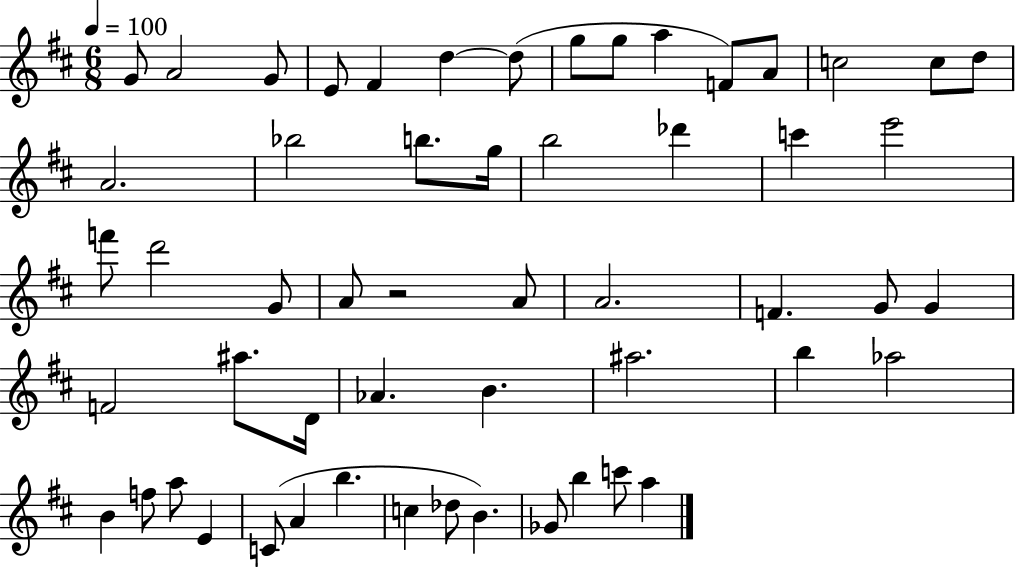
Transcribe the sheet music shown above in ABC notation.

X:1
T:
M:6/8
L:1/8
Q:1/4=100
K:D
G A4 G | E F2 d2- (d | g g a2 =F) A | =c4 =c d |
A6 | _b4 =b3/2 g/2 | b4 _d'2 | =c'2 e'4 |
=f' d'4 G | A z4 A | A6 | =F3 G G2 |
=F4 ^a3/2 D/2 | _A3 B3 | ^a6 | b2 _a4 |
B2 =f a E2 | (=C A2 b3 | =c2 _d B3) | _G b2 =c' a2 |]